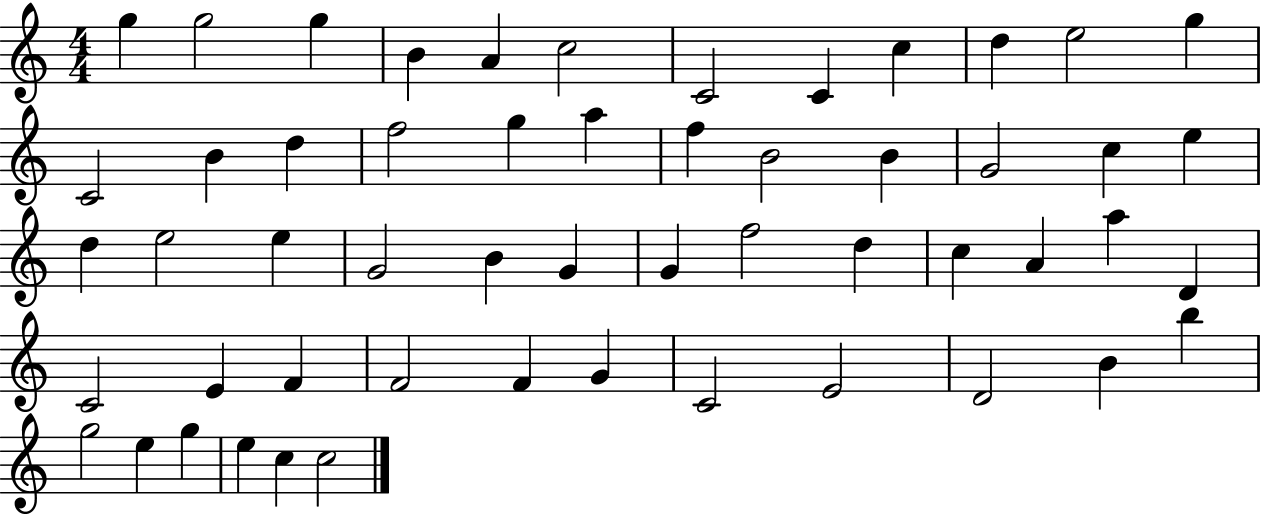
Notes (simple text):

G5/q G5/h G5/q B4/q A4/q C5/h C4/h C4/q C5/q D5/q E5/h G5/q C4/h B4/q D5/q F5/h G5/q A5/q F5/q B4/h B4/q G4/h C5/q E5/q D5/q E5/h E5/q G4/h B4/q G4/q G4/q F5/h D5/q C5/q A4/q A5/q D4/q C4/h E4/q F4/q F4/h F4/q G4/q C4/h E4/h D4/h B4/q B5/q G5/h E5/q G5/q E5/q C5/q C5/h